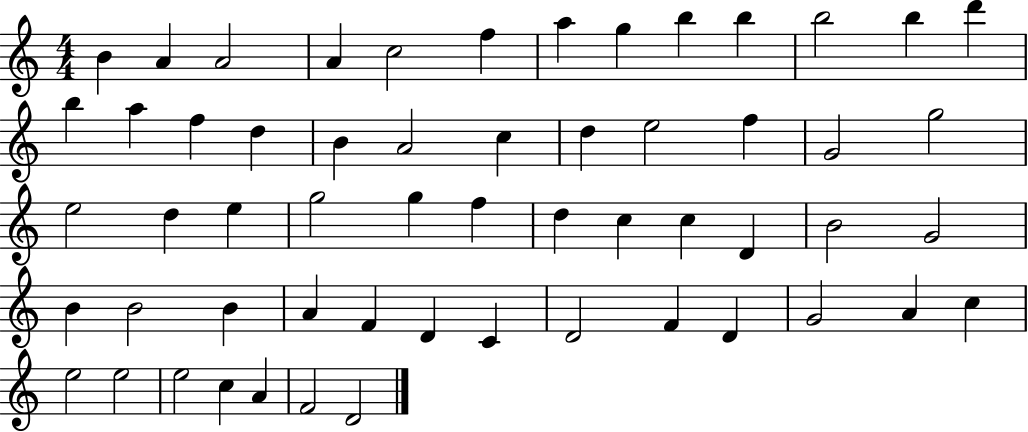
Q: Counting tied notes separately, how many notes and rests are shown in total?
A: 57